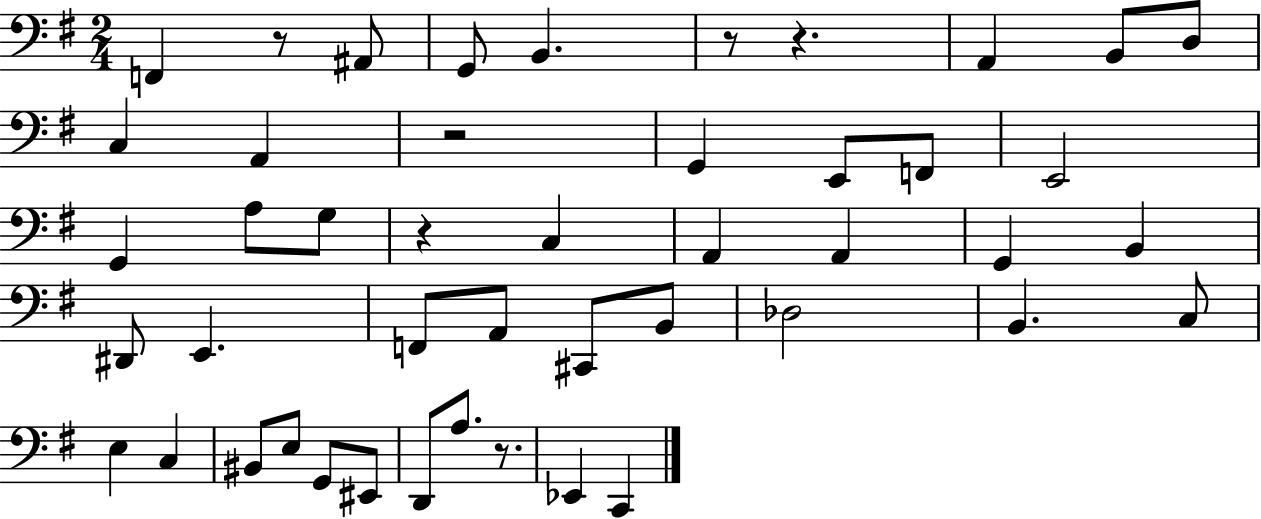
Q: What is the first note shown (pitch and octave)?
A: F2